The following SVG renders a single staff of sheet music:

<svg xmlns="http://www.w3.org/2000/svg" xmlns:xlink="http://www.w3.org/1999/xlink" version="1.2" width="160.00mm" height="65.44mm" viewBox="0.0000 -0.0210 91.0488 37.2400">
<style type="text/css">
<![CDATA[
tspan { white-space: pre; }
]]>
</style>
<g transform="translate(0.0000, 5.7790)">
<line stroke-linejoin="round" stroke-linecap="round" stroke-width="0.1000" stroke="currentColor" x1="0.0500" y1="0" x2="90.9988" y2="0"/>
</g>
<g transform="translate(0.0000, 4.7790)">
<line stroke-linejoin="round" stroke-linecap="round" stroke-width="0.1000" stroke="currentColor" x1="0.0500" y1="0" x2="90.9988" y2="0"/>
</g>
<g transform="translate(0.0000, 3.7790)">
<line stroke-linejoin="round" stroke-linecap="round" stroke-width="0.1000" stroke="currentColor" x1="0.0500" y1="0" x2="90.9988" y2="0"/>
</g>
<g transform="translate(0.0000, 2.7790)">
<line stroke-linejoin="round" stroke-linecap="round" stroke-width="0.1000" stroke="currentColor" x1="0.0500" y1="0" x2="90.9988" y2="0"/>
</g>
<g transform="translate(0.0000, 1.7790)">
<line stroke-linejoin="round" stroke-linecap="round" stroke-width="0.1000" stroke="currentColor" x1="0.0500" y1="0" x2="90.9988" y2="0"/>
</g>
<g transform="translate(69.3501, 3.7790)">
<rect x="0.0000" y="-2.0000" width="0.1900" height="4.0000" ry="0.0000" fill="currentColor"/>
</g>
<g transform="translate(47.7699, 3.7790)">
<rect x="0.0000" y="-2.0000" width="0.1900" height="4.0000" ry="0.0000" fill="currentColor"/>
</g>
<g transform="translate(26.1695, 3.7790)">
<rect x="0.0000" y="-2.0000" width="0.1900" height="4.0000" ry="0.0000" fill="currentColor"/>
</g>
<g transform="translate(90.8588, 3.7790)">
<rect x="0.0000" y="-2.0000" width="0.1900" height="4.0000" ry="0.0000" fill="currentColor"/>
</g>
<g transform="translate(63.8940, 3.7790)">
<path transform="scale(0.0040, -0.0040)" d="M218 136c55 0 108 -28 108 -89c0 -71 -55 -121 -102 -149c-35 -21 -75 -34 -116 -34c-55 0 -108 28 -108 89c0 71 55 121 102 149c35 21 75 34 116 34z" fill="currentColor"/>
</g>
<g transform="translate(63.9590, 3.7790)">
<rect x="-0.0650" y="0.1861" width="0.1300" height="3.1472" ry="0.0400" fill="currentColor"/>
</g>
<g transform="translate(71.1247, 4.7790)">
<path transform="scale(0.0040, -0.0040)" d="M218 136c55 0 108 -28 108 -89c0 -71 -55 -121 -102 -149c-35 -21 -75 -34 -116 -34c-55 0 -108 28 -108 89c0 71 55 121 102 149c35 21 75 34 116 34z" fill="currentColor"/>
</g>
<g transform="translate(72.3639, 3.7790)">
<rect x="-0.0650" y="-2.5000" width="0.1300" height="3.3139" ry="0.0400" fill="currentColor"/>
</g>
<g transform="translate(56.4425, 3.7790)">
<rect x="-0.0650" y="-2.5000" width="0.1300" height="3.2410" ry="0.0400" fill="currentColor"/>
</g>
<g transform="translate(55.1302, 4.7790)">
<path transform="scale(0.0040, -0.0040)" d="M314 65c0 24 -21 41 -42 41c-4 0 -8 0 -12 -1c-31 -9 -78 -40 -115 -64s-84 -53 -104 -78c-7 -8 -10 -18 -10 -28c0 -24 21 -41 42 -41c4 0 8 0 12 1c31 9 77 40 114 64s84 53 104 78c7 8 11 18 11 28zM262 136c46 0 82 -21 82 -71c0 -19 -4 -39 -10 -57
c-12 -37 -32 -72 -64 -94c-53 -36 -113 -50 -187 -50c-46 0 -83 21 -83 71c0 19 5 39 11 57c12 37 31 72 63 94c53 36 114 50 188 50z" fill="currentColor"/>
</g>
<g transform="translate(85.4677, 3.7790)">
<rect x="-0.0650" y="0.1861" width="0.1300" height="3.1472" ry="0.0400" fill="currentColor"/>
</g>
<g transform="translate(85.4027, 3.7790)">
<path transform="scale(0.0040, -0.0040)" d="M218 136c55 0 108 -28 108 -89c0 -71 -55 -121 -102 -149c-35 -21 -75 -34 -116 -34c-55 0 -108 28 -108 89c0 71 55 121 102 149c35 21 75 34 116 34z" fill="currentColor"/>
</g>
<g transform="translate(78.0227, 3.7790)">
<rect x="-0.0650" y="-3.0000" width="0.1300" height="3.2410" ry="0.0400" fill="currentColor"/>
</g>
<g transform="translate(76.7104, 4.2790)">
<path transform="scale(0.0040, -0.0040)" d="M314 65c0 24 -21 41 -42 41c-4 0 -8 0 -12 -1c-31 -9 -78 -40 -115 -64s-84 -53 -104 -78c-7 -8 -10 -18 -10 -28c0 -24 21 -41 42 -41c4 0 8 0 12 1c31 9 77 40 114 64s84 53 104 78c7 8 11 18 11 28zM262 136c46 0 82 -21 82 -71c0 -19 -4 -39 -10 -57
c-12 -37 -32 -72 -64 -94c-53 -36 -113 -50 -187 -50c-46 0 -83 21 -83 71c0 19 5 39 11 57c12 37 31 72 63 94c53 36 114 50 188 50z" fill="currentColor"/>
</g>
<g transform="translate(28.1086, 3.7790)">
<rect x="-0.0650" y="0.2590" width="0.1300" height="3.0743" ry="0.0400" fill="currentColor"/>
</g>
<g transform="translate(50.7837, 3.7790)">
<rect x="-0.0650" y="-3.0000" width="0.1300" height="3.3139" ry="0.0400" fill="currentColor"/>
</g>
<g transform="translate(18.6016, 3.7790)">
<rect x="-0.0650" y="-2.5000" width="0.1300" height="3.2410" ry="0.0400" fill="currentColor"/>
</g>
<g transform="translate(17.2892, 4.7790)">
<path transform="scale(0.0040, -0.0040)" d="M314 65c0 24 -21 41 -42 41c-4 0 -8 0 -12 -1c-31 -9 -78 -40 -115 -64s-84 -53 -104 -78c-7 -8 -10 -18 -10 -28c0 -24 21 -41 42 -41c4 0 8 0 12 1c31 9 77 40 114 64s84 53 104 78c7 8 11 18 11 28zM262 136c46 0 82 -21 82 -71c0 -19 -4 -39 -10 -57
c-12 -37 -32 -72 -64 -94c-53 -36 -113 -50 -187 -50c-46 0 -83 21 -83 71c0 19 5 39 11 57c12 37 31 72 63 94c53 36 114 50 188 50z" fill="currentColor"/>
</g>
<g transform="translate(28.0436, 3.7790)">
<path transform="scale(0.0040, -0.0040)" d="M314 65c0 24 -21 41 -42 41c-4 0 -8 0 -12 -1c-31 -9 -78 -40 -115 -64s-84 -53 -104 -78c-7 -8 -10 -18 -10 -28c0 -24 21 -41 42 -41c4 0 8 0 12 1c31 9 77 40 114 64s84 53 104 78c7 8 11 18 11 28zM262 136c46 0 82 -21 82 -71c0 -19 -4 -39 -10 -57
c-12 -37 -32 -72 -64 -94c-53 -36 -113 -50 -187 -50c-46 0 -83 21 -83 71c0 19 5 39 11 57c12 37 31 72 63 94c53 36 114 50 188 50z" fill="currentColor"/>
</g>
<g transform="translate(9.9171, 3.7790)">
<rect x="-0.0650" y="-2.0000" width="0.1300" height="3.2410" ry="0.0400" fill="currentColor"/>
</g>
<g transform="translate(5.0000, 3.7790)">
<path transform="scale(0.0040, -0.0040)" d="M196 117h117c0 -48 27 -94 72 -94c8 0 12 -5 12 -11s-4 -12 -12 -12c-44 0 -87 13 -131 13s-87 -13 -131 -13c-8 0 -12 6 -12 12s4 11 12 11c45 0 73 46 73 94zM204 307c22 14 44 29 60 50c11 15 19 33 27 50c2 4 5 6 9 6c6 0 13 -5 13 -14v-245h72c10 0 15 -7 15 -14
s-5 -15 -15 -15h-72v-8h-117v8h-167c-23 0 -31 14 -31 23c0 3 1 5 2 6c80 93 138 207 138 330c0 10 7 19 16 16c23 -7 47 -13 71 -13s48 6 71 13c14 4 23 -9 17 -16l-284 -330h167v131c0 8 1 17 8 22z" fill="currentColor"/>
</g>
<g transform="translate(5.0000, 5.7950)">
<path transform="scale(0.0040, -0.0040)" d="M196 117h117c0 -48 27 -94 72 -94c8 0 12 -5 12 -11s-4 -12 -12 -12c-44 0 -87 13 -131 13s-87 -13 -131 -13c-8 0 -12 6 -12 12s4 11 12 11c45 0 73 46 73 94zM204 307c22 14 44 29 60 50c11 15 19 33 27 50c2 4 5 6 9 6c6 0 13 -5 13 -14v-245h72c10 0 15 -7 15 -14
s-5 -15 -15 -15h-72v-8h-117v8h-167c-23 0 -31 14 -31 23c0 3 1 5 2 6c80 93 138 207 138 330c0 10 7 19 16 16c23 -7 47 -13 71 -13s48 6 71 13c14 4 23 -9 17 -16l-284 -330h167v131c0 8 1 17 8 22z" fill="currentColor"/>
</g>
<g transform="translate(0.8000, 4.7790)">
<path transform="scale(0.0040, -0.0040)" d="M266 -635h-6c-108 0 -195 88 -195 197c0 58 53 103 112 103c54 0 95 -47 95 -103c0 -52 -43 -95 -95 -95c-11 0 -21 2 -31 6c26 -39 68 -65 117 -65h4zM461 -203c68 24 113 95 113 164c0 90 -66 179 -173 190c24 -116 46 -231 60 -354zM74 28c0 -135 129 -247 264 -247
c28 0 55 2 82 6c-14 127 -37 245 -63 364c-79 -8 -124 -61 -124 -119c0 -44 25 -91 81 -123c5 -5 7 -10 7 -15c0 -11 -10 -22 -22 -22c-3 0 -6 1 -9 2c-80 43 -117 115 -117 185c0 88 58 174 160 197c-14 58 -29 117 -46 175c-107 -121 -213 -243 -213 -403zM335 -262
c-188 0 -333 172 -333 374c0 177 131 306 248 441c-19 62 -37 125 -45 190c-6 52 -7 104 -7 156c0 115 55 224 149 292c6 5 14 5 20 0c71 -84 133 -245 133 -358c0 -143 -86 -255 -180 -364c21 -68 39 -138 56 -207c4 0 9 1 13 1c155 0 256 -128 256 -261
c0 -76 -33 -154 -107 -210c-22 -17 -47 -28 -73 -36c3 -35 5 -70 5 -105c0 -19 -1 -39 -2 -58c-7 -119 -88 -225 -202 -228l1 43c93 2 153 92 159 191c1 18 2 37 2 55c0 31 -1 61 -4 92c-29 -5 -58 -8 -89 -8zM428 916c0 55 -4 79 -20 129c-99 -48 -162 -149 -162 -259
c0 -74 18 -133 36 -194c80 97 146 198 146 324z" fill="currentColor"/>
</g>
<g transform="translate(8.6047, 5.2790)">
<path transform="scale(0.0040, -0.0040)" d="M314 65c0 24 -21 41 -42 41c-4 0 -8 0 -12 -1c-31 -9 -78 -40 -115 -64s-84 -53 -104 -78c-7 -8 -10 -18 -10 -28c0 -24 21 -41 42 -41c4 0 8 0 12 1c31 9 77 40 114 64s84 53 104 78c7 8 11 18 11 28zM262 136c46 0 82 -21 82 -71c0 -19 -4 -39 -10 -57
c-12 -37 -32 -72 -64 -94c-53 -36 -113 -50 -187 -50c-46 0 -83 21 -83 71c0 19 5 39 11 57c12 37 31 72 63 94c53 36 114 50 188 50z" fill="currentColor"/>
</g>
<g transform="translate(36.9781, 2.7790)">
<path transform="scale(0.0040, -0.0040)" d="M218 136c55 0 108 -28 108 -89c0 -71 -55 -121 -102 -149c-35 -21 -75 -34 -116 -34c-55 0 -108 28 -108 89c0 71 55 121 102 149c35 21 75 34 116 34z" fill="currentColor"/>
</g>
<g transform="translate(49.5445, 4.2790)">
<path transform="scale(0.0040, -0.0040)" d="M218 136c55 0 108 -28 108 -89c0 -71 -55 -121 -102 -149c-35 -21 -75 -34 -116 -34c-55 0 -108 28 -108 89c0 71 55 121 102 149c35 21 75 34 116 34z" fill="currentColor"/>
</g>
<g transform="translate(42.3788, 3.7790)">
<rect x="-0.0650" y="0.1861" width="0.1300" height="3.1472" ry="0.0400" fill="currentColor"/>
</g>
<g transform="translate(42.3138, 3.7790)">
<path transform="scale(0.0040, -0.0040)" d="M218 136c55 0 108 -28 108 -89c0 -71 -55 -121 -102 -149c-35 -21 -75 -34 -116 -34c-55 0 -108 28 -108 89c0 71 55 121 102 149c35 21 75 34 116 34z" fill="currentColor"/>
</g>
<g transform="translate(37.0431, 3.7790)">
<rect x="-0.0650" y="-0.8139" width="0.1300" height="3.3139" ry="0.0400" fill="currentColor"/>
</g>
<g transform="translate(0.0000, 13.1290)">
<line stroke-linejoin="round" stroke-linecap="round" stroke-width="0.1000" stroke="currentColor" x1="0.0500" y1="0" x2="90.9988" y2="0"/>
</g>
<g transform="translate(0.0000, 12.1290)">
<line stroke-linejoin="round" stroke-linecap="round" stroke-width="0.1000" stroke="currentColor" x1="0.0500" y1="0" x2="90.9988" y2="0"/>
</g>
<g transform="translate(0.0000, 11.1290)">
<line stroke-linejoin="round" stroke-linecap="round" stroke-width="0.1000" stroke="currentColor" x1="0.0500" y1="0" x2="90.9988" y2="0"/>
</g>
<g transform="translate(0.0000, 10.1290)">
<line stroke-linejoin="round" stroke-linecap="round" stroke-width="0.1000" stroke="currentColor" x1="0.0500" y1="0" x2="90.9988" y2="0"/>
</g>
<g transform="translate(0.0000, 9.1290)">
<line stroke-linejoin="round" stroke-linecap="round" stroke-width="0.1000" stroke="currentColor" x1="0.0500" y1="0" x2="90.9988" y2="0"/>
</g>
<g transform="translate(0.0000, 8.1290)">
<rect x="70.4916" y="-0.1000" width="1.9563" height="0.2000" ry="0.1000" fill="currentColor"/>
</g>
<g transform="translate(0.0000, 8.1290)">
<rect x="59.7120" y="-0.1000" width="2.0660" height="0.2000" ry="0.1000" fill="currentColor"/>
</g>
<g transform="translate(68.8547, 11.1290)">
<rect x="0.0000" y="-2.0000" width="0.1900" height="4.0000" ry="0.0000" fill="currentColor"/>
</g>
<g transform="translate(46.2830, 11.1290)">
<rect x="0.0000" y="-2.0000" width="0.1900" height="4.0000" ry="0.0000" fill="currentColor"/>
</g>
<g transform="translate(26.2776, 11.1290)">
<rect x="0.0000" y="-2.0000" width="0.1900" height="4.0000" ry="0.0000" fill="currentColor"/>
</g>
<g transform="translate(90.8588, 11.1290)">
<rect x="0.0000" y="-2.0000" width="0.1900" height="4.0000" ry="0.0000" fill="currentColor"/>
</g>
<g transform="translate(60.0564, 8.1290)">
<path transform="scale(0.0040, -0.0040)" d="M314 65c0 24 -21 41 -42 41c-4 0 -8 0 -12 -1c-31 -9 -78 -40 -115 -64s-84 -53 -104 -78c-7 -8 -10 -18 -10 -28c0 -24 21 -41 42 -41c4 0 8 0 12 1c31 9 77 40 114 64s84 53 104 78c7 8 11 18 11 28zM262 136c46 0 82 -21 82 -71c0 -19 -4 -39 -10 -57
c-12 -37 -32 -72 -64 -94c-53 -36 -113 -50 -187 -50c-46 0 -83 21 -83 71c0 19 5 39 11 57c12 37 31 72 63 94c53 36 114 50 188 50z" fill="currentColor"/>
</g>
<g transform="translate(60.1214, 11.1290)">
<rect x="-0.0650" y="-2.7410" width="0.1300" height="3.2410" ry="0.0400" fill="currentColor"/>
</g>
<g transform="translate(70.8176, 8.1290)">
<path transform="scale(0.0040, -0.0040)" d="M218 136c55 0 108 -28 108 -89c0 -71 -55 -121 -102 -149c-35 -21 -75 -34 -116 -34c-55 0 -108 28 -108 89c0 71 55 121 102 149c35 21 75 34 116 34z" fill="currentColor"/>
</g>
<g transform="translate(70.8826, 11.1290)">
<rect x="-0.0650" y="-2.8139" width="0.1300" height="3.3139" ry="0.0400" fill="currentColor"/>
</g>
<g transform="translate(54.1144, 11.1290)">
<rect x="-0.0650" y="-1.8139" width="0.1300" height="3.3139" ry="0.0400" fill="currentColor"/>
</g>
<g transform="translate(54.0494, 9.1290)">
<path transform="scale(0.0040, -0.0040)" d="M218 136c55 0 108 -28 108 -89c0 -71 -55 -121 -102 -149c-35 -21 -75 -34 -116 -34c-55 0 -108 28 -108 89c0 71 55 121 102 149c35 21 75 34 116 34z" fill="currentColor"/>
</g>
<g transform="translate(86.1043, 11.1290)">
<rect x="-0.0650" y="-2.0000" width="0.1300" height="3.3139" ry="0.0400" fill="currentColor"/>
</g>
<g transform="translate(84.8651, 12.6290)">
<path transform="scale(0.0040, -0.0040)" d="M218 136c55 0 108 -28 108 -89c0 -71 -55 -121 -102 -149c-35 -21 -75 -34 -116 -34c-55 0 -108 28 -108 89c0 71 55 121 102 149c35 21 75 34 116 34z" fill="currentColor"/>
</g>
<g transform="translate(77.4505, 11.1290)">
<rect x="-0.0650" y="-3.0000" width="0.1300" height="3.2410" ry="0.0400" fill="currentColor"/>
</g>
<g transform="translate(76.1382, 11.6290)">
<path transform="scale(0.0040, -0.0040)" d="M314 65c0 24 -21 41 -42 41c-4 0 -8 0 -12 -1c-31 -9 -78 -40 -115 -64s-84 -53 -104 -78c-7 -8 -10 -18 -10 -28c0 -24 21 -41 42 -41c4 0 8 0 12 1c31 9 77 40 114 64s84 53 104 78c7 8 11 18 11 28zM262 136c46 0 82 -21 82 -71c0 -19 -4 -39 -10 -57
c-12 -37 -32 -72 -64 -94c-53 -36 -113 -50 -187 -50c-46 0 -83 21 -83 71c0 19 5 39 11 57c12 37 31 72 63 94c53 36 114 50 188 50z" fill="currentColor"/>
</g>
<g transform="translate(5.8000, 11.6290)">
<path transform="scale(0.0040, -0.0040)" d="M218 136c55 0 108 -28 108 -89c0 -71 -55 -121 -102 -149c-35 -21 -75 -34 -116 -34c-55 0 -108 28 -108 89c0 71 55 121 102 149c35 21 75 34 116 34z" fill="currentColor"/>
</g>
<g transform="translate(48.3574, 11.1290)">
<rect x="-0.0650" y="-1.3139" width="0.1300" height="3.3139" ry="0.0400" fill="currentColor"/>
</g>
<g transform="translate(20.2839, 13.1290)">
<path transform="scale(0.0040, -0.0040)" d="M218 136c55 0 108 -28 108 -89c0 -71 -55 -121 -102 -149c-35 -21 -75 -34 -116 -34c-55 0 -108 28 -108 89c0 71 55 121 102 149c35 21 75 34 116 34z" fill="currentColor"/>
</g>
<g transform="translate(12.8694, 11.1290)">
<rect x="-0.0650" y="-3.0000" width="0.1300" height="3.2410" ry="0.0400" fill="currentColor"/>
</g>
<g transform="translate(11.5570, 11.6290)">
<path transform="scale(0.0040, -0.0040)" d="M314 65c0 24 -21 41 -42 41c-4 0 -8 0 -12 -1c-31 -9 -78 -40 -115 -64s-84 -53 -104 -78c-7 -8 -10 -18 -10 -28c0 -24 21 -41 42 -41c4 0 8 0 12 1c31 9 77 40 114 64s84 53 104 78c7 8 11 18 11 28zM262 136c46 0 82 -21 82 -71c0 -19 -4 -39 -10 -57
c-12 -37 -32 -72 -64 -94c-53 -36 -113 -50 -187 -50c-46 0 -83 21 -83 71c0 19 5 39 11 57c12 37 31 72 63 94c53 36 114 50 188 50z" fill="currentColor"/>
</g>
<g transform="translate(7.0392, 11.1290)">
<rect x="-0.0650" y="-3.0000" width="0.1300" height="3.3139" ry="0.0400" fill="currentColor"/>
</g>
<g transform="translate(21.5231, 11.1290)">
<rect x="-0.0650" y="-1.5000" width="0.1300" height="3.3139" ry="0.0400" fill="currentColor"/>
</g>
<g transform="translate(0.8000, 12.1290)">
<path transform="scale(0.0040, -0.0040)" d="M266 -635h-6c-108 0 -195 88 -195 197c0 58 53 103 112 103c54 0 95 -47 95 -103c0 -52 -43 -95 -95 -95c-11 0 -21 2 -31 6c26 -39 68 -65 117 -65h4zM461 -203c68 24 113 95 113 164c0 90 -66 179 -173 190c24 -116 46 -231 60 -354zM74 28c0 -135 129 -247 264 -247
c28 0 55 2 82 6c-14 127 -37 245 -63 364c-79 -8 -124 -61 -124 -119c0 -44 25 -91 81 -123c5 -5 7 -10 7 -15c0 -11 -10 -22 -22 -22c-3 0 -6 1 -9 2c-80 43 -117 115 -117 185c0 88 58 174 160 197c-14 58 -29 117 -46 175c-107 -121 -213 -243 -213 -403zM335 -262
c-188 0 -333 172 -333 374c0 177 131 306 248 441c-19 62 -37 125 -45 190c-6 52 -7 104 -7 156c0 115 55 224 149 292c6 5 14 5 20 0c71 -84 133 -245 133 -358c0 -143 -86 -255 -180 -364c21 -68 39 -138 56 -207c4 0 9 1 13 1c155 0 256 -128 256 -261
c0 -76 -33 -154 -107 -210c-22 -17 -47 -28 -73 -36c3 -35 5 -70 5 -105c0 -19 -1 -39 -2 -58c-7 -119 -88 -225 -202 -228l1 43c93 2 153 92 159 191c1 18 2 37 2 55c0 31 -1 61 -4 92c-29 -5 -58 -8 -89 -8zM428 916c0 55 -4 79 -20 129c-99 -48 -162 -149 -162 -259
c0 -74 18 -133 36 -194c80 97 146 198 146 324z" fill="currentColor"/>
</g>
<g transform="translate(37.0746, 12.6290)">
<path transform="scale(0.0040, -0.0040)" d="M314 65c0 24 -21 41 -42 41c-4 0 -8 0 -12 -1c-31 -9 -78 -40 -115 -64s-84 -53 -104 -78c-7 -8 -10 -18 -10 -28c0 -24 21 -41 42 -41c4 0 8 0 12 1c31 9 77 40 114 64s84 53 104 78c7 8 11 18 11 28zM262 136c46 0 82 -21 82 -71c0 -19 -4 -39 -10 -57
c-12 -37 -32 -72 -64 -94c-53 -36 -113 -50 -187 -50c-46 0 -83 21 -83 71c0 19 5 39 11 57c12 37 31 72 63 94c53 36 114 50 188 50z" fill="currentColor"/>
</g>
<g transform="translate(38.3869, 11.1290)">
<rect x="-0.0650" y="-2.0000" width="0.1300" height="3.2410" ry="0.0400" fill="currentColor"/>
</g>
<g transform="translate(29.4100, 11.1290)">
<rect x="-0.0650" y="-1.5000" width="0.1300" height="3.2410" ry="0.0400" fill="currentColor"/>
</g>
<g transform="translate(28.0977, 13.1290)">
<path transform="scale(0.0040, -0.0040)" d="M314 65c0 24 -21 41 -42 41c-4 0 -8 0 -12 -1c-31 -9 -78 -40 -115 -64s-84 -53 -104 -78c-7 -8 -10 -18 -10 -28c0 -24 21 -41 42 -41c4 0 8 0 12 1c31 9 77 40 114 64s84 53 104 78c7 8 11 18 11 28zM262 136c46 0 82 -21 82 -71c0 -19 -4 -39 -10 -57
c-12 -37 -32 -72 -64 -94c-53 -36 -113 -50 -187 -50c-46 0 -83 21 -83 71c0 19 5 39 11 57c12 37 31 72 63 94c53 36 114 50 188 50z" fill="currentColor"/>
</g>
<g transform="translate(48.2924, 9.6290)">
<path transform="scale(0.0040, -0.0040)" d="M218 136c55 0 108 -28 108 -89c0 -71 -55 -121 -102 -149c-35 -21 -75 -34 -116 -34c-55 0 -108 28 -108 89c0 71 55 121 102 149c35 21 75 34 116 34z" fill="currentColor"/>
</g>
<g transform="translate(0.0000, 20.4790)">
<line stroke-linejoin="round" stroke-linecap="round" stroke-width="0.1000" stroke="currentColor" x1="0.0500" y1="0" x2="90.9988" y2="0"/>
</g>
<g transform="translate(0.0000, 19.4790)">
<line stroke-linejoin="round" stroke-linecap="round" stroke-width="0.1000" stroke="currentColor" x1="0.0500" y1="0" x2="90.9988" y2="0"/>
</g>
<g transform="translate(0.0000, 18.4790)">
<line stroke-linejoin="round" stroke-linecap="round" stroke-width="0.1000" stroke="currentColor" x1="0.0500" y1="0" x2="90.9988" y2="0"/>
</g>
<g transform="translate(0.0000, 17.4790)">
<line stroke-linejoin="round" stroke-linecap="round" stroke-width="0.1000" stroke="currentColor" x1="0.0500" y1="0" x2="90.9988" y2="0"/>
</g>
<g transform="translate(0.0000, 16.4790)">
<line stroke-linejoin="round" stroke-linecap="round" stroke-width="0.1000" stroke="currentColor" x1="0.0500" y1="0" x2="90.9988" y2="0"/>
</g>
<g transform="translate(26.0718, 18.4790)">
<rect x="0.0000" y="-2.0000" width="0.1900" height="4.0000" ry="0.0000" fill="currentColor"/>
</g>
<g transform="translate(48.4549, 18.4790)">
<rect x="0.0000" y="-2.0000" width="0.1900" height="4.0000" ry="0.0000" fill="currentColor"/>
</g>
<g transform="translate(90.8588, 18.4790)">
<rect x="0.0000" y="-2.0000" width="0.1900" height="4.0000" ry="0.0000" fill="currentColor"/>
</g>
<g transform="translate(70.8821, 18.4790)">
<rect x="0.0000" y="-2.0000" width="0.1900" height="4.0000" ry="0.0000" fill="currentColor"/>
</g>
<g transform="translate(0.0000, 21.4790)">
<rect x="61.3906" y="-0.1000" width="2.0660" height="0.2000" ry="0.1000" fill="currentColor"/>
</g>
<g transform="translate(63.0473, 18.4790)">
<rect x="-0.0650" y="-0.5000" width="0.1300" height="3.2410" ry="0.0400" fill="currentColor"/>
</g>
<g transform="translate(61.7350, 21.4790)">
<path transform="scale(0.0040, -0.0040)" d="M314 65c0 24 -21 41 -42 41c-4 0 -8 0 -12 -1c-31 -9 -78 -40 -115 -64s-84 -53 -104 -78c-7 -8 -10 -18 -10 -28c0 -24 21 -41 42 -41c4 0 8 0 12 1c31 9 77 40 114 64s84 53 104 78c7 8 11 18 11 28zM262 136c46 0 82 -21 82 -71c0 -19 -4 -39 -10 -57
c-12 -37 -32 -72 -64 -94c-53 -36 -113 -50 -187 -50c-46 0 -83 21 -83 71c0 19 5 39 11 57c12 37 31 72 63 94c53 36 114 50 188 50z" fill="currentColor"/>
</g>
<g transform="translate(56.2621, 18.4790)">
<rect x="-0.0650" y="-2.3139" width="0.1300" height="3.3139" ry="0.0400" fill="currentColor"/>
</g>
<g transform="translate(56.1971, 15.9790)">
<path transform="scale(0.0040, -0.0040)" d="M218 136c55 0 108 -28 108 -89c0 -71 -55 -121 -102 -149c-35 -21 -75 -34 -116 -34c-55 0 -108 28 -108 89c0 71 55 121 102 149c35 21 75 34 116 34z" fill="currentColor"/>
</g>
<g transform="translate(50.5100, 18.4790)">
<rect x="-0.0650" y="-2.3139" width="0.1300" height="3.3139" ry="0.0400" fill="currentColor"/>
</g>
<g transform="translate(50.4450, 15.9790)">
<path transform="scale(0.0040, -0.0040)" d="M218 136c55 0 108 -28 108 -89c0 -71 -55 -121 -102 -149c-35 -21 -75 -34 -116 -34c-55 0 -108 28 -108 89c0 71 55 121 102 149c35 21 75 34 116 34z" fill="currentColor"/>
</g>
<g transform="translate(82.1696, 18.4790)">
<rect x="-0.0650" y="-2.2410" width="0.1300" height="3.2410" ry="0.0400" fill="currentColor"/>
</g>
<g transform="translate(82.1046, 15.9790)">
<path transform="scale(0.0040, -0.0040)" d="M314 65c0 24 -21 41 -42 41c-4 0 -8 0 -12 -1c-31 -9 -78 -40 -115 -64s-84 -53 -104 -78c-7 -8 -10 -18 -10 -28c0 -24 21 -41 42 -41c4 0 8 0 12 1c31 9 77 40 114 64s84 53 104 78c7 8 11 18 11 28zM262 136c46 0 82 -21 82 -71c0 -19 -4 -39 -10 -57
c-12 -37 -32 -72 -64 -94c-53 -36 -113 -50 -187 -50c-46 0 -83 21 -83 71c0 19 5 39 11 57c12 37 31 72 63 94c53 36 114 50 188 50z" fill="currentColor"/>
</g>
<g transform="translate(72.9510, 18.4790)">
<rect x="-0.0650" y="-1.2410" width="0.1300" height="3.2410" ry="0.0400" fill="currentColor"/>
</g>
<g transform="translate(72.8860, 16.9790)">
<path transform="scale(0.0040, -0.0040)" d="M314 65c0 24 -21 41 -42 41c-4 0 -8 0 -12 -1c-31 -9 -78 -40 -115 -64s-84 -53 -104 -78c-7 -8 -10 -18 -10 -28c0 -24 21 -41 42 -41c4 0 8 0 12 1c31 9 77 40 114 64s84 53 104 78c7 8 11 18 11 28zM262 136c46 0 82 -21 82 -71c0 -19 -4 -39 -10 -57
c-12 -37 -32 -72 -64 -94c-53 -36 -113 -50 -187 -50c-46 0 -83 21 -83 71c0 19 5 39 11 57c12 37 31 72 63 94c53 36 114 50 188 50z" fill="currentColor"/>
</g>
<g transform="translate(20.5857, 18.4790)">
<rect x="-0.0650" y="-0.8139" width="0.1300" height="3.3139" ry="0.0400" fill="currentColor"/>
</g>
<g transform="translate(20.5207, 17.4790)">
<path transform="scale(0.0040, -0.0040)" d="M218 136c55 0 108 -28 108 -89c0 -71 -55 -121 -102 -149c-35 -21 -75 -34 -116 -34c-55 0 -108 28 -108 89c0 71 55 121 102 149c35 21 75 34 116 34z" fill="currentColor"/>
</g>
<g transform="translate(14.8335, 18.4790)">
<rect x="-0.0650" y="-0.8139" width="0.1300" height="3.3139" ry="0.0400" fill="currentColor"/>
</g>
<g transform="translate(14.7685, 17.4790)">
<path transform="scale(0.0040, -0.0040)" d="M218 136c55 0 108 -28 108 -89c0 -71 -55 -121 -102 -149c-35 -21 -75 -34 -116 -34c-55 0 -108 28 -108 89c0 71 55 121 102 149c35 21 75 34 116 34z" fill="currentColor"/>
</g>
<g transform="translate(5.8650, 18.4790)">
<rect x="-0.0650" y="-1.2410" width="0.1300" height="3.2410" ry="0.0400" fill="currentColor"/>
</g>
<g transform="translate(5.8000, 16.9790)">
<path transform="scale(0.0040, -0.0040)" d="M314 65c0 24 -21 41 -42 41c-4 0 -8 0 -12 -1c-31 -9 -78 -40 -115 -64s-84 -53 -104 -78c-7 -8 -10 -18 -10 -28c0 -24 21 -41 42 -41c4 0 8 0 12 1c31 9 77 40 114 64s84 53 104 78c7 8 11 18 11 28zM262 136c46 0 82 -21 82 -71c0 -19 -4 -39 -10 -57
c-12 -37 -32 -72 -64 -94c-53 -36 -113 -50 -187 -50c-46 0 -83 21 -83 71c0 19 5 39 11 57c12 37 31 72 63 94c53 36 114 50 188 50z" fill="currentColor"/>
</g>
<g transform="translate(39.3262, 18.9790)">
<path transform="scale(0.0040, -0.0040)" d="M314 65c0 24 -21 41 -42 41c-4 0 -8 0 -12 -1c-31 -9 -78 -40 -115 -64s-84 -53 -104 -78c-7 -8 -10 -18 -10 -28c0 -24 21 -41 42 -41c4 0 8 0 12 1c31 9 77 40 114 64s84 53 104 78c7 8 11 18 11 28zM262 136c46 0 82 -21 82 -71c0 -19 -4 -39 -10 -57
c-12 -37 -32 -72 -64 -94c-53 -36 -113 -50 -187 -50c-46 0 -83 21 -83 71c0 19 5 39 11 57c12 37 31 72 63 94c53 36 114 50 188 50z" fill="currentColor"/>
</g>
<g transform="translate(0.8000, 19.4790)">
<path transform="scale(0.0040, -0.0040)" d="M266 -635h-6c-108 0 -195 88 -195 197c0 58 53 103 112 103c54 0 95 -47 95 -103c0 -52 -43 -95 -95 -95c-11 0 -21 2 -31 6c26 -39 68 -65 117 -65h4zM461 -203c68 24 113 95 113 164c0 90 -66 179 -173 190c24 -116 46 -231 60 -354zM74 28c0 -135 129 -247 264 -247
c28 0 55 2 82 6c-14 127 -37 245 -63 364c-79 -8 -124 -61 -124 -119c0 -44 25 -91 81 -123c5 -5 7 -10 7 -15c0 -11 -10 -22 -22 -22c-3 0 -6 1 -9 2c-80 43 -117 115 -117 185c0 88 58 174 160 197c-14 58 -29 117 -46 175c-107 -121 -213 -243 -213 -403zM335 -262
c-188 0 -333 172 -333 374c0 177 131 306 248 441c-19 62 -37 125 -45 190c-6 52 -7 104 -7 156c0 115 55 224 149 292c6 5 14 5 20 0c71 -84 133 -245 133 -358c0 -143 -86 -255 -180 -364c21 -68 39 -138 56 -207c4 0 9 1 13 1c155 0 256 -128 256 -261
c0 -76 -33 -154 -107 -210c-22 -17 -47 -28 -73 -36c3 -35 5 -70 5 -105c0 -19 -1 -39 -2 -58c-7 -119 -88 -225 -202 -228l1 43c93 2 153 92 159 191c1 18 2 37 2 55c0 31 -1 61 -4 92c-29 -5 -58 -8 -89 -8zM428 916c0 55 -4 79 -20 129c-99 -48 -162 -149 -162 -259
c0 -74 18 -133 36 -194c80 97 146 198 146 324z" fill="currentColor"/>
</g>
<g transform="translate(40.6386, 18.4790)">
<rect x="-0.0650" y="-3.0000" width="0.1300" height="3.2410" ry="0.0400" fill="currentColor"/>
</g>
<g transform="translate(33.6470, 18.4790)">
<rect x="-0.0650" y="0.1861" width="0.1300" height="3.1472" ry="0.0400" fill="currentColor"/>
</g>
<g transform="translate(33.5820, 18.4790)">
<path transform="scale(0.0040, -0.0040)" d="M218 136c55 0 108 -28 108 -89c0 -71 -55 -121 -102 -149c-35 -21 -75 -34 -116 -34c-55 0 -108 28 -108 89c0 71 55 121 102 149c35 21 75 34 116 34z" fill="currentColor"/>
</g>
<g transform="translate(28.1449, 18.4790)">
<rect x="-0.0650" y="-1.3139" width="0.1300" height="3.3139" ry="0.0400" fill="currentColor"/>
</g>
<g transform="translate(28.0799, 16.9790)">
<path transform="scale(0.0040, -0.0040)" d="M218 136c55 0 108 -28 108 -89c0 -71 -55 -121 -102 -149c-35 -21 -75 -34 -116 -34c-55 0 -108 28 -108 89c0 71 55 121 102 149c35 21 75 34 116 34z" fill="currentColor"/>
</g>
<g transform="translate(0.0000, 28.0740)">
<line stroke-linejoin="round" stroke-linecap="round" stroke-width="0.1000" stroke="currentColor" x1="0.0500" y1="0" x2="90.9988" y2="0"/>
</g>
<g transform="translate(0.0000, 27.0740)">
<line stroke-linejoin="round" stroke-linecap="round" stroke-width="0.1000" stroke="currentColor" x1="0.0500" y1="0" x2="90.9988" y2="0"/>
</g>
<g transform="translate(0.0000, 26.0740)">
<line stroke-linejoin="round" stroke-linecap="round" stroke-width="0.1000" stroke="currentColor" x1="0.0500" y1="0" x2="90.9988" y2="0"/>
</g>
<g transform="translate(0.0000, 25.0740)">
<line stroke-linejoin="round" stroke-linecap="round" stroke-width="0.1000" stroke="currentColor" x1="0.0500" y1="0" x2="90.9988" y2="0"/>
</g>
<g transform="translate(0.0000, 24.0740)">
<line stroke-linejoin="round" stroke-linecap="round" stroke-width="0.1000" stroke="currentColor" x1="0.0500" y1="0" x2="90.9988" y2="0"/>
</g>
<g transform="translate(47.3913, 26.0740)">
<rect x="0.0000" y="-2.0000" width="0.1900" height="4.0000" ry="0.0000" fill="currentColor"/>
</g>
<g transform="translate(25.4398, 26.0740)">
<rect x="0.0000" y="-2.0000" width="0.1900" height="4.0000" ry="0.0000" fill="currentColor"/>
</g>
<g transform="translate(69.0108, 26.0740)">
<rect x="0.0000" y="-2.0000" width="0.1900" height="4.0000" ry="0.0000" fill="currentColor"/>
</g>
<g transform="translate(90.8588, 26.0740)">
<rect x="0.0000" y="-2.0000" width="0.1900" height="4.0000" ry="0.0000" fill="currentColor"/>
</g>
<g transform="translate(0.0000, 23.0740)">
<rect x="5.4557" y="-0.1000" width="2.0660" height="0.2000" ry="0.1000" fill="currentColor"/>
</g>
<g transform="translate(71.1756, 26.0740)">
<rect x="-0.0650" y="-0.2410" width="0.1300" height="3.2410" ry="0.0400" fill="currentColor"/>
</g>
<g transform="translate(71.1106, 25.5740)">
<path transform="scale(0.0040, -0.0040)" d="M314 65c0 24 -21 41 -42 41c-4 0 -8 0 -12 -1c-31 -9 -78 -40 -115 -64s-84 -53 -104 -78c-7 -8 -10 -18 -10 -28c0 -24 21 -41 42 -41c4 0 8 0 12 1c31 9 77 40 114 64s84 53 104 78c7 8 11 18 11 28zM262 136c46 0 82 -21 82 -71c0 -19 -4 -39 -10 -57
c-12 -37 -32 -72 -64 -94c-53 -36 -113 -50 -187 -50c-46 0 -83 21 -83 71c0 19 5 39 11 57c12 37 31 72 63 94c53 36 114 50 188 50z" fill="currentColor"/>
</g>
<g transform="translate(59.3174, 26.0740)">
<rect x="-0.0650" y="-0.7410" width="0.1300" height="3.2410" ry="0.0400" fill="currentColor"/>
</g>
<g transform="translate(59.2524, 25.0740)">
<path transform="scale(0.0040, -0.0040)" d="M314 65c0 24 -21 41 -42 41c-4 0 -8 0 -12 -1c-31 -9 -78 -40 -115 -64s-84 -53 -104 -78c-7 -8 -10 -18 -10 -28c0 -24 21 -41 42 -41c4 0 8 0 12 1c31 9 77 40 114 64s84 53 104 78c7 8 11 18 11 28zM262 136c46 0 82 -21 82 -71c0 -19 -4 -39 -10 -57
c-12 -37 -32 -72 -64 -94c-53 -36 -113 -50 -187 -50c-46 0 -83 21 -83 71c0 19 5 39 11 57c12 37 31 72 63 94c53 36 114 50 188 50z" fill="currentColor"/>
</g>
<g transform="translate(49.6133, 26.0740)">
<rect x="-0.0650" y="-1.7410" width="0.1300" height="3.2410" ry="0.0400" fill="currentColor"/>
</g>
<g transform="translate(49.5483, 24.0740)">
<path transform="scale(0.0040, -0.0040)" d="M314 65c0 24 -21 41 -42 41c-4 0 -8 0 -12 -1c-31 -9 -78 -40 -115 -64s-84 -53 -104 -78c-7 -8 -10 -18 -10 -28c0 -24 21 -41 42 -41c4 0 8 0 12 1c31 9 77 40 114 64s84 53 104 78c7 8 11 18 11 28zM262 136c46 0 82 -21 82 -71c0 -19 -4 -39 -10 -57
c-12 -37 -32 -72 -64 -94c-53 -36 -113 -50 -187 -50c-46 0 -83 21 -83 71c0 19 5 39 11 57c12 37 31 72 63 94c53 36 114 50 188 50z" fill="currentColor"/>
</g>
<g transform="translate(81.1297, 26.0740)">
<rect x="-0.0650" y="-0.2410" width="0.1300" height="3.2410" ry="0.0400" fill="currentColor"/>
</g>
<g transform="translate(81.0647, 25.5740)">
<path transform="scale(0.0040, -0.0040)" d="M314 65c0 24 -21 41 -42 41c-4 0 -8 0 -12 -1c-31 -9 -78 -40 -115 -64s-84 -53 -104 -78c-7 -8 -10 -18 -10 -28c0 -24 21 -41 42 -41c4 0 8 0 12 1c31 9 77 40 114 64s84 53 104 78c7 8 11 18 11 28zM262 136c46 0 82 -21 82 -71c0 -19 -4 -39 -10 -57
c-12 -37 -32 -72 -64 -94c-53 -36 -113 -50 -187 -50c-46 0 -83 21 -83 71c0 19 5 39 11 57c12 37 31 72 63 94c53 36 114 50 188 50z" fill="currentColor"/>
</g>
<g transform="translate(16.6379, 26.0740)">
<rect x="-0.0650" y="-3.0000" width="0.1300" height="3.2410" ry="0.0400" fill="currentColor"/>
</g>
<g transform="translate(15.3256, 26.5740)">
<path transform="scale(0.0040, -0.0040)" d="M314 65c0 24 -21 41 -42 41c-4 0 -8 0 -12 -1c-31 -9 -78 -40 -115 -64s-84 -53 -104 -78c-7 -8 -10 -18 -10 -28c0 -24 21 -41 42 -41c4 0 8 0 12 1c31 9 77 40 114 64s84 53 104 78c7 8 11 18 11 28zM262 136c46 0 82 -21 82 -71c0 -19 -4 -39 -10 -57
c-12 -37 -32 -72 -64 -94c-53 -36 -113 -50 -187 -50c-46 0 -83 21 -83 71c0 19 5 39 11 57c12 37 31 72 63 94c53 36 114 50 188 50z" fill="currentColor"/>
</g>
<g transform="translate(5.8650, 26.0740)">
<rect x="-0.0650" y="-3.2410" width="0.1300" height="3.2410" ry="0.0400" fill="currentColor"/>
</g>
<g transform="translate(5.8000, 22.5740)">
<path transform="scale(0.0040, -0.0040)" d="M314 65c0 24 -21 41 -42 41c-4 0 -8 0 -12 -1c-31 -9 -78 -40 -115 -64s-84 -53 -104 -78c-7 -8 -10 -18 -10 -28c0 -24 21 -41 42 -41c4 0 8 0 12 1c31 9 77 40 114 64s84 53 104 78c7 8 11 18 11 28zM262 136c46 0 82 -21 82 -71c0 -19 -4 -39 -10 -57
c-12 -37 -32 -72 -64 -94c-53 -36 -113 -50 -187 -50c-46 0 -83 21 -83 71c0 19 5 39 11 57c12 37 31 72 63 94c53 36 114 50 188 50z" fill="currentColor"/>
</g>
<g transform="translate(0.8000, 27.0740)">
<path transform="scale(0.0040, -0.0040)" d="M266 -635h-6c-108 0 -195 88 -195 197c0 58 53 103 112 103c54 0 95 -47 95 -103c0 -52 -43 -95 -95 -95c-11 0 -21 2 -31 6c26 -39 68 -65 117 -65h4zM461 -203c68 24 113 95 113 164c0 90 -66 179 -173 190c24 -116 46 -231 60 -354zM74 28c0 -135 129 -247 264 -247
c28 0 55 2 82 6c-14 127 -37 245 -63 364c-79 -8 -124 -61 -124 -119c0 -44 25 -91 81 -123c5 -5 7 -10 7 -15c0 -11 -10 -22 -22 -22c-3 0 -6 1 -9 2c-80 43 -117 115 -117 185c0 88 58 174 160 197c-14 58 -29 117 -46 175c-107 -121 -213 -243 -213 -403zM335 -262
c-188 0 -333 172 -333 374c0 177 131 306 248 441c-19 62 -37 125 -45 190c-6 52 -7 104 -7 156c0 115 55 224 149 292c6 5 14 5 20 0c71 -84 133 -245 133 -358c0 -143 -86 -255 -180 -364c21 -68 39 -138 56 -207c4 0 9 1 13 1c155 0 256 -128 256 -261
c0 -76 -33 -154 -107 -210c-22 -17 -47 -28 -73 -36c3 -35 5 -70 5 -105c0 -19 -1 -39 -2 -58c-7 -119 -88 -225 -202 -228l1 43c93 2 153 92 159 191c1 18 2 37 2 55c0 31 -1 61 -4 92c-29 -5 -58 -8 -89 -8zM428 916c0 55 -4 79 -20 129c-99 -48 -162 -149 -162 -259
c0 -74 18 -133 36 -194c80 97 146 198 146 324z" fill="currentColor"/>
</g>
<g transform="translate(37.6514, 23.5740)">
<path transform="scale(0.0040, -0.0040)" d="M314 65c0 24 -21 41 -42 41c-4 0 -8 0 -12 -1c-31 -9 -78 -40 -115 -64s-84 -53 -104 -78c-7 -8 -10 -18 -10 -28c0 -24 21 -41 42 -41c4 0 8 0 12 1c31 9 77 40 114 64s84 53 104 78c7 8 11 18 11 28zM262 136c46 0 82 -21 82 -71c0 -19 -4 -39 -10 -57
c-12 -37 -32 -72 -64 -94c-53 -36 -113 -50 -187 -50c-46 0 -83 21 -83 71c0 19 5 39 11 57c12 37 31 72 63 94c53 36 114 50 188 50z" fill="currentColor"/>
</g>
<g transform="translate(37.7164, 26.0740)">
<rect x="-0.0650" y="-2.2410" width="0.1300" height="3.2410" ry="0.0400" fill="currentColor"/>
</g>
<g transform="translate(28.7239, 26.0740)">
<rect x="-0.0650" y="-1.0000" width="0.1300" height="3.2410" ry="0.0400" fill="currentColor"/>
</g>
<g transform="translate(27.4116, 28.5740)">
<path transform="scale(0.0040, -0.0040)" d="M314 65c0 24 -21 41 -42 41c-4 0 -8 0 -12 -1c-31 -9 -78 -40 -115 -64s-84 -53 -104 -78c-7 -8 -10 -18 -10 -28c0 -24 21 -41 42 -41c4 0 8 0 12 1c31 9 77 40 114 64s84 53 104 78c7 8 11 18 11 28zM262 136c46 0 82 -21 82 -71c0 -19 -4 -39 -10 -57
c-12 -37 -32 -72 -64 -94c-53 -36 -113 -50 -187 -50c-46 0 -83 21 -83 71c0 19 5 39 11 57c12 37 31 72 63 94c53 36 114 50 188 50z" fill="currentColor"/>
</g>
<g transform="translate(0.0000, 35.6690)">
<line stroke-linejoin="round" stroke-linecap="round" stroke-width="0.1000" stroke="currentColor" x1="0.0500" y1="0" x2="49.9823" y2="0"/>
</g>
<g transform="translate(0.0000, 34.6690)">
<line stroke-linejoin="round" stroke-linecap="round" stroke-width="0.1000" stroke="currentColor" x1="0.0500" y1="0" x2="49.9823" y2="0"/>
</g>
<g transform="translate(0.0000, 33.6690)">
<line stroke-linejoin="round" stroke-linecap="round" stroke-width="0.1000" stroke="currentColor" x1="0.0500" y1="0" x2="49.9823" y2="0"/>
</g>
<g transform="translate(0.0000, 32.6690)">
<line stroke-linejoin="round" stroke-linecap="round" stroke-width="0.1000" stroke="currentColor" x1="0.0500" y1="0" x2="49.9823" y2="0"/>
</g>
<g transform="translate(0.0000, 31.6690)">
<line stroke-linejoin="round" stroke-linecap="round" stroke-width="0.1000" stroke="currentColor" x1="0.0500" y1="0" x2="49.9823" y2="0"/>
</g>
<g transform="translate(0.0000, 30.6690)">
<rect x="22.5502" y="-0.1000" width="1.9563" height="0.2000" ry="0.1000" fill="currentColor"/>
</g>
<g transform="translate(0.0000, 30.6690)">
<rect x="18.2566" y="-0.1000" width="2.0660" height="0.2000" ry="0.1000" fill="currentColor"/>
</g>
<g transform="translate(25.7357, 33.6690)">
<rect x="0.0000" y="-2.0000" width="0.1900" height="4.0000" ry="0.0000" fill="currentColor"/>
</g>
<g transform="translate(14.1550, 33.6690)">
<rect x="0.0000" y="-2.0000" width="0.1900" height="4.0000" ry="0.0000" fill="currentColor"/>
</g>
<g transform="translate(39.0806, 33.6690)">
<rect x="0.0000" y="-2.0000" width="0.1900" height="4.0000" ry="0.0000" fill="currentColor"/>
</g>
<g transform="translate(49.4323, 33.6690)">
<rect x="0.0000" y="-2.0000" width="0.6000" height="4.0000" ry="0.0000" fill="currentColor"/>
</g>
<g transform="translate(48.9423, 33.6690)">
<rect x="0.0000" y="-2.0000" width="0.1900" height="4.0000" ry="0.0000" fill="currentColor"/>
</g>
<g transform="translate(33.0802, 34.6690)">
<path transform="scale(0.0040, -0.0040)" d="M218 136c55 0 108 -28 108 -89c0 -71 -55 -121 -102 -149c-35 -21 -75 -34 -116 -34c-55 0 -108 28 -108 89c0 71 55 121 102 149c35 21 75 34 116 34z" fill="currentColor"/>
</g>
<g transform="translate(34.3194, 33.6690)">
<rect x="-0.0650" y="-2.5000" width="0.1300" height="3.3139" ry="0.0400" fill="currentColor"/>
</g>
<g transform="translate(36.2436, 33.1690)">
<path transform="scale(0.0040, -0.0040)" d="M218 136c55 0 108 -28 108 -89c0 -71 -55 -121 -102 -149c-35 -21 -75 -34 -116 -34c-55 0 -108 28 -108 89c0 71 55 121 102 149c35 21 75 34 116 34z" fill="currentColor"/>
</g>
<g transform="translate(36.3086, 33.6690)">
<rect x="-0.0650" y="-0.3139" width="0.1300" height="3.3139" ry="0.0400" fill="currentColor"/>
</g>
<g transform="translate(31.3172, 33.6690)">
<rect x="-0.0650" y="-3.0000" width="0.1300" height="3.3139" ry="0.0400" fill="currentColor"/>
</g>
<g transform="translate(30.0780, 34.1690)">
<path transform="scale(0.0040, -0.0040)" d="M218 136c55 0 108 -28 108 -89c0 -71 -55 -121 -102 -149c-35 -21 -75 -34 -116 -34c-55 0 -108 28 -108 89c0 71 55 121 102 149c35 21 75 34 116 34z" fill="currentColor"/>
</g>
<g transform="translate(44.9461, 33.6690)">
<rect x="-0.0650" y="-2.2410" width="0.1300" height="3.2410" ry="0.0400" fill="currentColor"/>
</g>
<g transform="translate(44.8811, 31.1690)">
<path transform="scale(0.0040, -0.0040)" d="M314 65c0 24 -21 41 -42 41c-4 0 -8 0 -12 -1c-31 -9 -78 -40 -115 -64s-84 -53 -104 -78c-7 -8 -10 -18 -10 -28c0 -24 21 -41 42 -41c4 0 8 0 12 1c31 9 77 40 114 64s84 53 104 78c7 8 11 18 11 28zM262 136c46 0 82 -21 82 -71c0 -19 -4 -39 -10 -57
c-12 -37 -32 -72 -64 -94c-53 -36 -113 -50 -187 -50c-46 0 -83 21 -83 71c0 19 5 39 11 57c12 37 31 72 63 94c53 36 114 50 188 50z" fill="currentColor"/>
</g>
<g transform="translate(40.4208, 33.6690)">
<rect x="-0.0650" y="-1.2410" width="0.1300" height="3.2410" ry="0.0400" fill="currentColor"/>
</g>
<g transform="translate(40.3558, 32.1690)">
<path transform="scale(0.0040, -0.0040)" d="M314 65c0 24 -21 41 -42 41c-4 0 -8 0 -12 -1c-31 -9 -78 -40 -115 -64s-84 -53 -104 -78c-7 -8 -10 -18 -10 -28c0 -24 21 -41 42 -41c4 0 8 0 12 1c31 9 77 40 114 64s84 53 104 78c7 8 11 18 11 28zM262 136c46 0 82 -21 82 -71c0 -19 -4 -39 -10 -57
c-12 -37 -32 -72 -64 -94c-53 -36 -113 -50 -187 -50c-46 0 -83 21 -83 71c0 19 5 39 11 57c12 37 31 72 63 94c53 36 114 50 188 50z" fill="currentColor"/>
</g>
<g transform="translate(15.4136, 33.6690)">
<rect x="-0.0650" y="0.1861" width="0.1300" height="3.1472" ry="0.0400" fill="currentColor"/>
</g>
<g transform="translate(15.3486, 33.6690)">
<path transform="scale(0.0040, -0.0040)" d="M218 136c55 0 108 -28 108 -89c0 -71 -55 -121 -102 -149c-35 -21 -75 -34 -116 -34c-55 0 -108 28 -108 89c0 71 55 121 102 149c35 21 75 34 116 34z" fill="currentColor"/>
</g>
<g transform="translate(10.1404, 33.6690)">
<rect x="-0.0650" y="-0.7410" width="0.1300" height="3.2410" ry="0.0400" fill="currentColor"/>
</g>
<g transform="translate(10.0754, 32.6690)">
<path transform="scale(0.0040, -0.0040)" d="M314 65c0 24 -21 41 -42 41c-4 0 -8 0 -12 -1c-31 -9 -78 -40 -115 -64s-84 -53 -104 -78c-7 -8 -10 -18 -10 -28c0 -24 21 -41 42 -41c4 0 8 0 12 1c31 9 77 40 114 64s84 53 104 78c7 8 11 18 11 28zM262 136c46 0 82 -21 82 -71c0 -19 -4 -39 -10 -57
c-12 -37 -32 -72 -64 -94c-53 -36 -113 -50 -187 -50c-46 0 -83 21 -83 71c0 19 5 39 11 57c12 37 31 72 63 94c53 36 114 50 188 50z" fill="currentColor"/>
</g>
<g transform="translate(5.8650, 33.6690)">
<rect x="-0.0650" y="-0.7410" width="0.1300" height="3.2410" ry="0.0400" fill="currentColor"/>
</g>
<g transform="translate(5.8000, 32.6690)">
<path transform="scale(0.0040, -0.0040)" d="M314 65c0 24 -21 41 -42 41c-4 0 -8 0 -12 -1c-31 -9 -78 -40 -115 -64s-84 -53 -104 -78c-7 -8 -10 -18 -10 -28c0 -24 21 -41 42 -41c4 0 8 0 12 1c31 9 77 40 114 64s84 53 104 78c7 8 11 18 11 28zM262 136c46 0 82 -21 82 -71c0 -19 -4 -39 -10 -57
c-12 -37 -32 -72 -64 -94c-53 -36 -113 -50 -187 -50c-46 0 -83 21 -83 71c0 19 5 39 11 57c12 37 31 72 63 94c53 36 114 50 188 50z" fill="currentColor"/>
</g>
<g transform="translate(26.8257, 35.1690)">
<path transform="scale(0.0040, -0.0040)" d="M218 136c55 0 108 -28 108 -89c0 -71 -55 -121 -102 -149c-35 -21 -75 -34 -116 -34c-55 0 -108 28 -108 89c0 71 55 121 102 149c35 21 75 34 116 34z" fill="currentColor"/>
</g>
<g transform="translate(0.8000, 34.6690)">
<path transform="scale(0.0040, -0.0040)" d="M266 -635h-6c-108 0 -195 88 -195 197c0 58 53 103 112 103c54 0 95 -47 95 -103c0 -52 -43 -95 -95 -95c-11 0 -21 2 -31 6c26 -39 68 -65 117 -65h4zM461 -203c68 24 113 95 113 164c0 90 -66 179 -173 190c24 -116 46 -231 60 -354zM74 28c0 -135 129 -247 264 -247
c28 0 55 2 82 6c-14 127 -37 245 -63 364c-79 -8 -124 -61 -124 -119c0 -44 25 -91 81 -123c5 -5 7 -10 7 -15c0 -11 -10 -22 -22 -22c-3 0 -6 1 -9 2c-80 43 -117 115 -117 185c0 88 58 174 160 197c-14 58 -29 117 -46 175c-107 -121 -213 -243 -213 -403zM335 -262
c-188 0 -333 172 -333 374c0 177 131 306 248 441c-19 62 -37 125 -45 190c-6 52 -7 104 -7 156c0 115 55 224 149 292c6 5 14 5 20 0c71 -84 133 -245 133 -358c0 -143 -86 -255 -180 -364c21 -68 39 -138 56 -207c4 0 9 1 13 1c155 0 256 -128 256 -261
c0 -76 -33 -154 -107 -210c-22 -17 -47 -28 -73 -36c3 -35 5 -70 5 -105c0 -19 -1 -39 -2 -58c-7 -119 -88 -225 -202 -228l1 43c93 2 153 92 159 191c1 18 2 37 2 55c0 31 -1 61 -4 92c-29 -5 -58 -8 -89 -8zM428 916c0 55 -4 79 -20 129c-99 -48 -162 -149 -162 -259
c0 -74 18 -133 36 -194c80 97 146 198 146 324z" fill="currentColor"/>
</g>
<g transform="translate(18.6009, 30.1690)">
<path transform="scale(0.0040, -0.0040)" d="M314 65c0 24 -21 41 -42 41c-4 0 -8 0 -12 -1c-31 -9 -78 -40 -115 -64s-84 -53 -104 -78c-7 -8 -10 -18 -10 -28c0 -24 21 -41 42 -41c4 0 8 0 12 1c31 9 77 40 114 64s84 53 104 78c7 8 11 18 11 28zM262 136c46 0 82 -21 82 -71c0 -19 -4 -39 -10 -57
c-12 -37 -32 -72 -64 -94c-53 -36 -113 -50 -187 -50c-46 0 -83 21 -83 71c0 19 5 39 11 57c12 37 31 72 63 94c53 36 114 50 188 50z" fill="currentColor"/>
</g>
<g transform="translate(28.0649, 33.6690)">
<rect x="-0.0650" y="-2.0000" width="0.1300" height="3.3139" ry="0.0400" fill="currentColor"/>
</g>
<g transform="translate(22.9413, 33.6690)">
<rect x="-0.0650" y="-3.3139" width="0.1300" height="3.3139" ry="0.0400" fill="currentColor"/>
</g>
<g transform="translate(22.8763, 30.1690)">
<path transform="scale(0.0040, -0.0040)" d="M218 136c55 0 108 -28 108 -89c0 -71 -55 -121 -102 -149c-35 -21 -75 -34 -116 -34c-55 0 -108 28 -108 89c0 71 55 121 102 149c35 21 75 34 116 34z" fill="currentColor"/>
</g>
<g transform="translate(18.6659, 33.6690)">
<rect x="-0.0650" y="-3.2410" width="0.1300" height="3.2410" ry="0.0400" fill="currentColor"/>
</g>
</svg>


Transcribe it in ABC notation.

X:1
T:
M:4/4
L:1/8
K:C
F4 G4 | B4 d2 B2 | A2 G4 B2 | G2 A4 B2 |
A2 A4 E2 | E4 F4 | e2 f2 a4 | a2 A4 F2 |
e4 d2 d2 | e2 B2 A4 | g2 g2 C4 | e4 g4 |
b4 A4 | D4 g4 | f4 d4 | c4 c4 |
d4 d4 | B2 b4 b2 | F2 A2 G2 c2 | e4 g4 |]